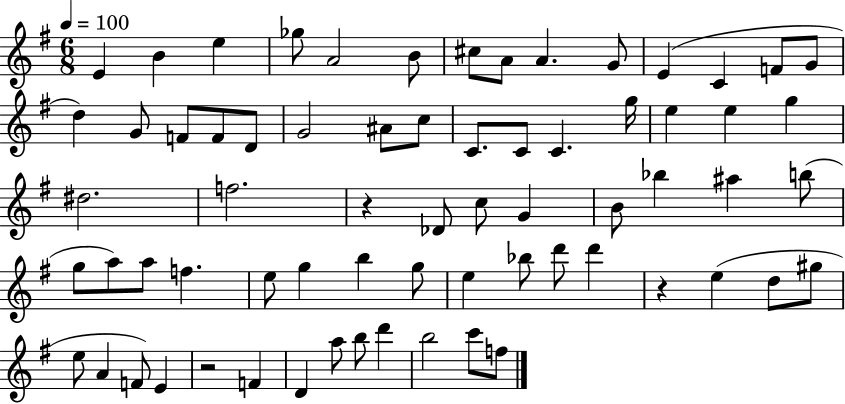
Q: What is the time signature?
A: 6/8